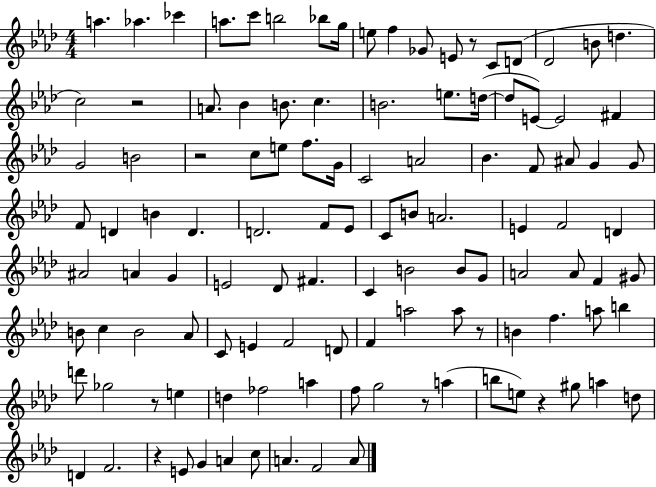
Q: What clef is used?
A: treble